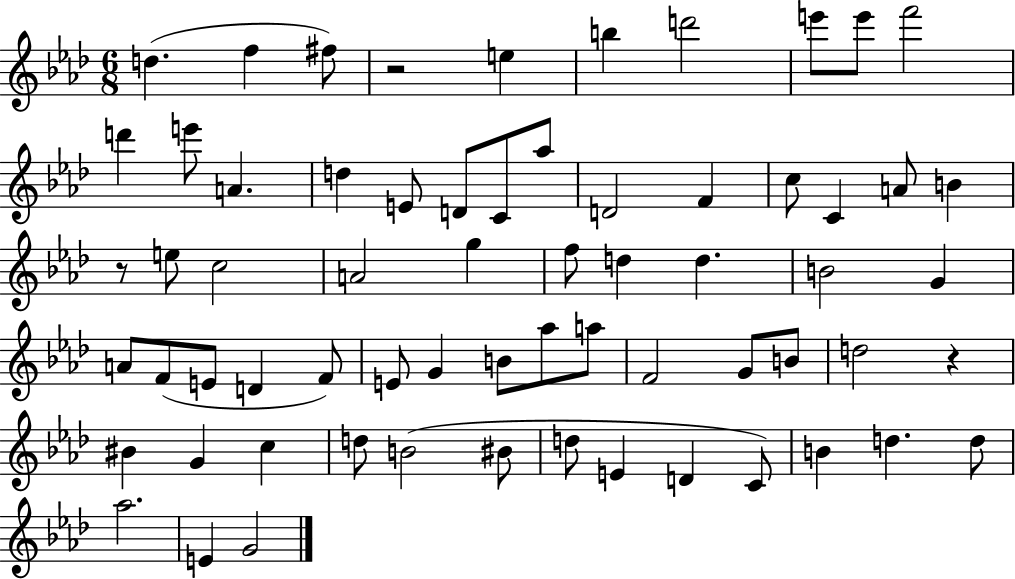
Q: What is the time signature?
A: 6/8